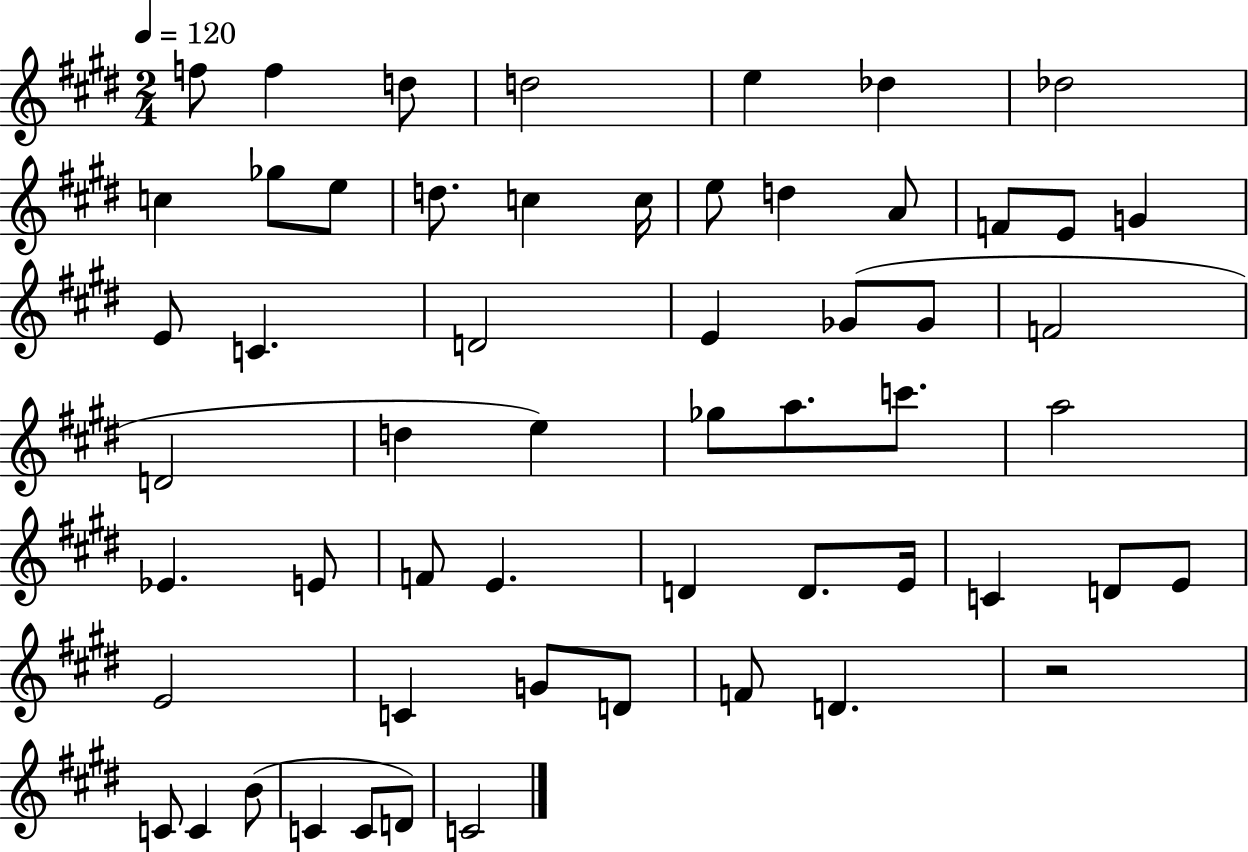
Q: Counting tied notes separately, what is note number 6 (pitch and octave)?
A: Db5